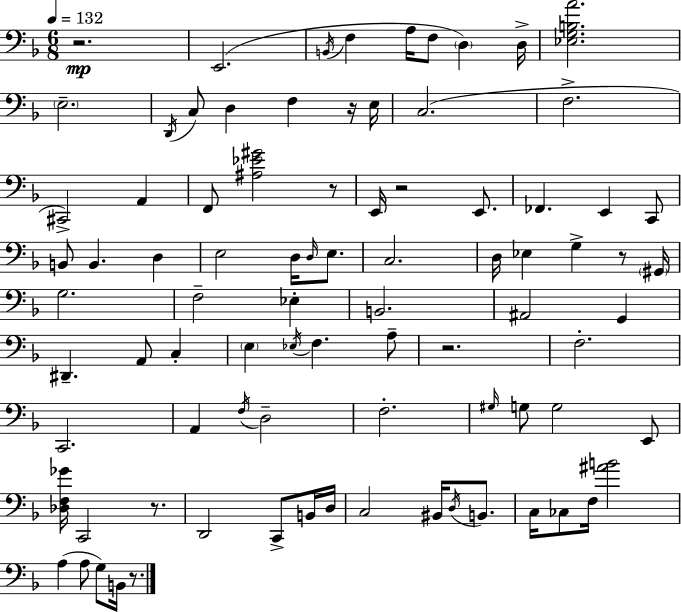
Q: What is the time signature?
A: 6/8